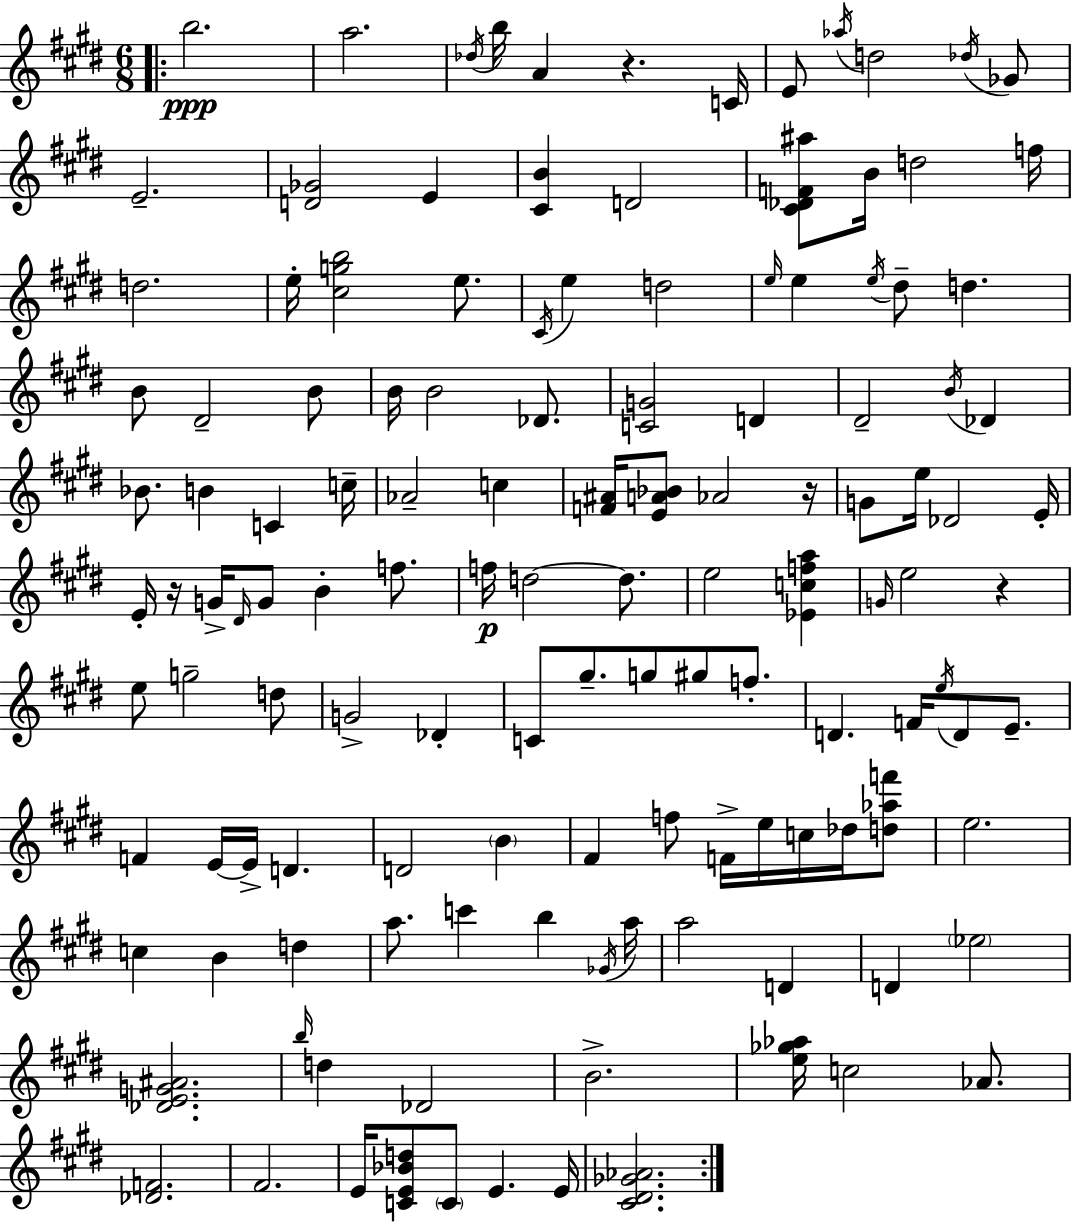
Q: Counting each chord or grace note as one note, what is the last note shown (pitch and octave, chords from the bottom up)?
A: [C#4,D#4,Gb4,Ab4]